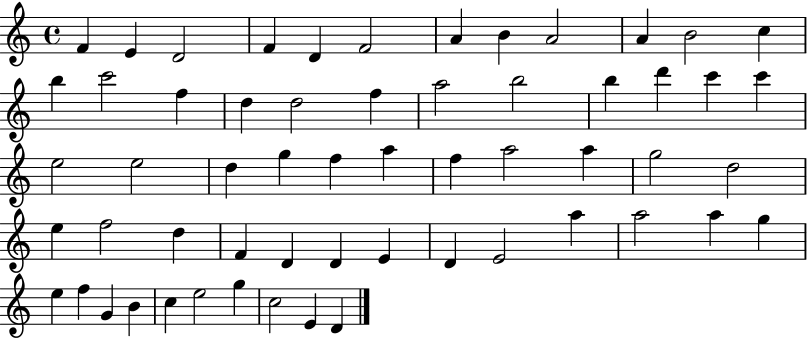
X:1
T:
M:C
L:1/8
K:C
F2 E2 D4 | F2 D2 F4 | A2 B2 A4 | A2 B4 c2 |
b2 c'4 f2 | d2 d4 f2 | a4 b4 | b2 d'2 c'2 c'2 |
e4 e4 | d2 g2 f2 a2 | f2 a4 a2 | g4 d4 |
e2 f4 d2 | F2 D2 D2 E2 | D2 E4 a2 | a4 a2 g2 |
e2 f2 G2 B2 | c2 e4 g2 | c4 E2 D2 |]